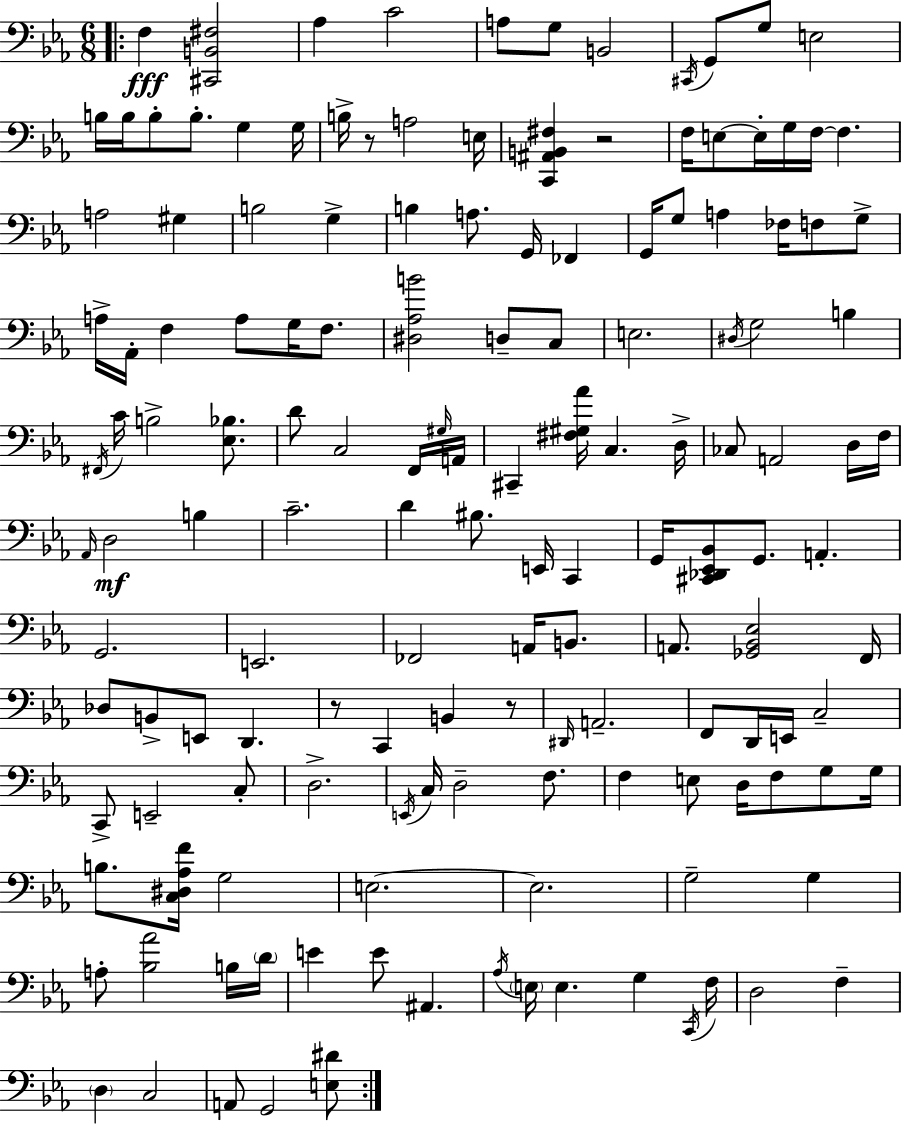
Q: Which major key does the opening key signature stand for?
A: Eb major